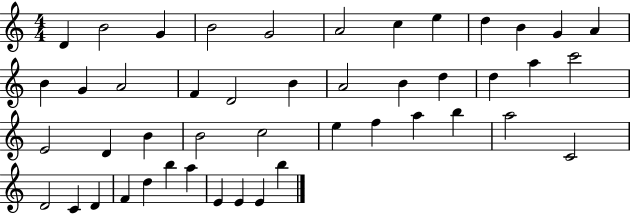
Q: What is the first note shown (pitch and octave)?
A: D4